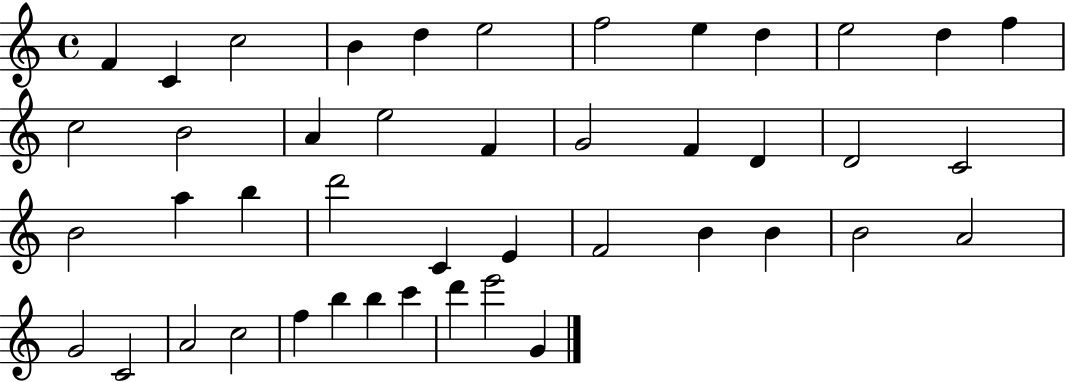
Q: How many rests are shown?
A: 0